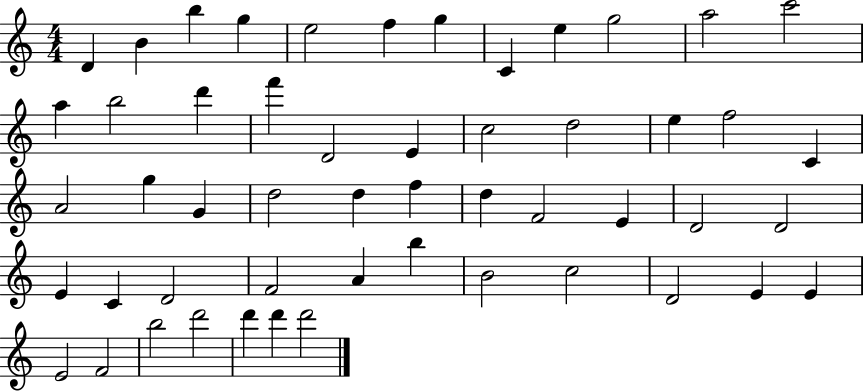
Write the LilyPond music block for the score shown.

{
  \clef treble
  \numericTimeSignature
  \time 4/4
  \key c \major
  d'4 b'4 b''4 g''4 | e''2 f''4 g''4 | c'4 e''4 g''2 | a''2 c'''2 | \break a''4 b''2 d'''4 | f'''4 d'2 e'4 | c''2 d''2 | e''4 f''2 c'4 | \break a'2 g''4 g'4 | d''2 d''4 f''4 | d''4 f'2 e'4 | d'2 d'2 | \break e'4 c'4 d'2 | f'2 a'4 b''4 | b'2 c''2 | d'2 e'4 e'4 | \break e'2 f'2 | b''2 d'''2 | d'''4 d'''4 d'''2 | \bar "|."
}